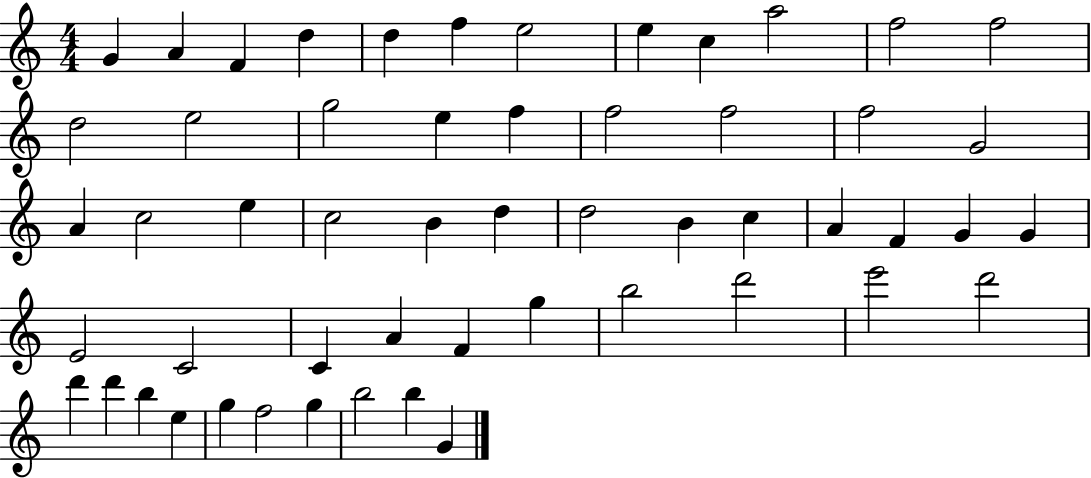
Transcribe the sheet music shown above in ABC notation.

X:1
T:
M:4/4
L:1/8
K:C
G2 A2 F2 d2 | d2 f2 e4 | e2 c2 a4 | f4 f4 |
d4 e4 | g4 e2 f2 | f4 f4 | f4 G4 |
A2 c4 e2 | c4 B2 d2 | d4 B2 c2 | A2 F2 G2 G2 |
E4 C4 | C2 A2 F2 g2 | b4 d'4 | e'4 d'4 |
d'2 d'2 b2 e2 | g2 f4 g2 | b4 b2 G2 |]